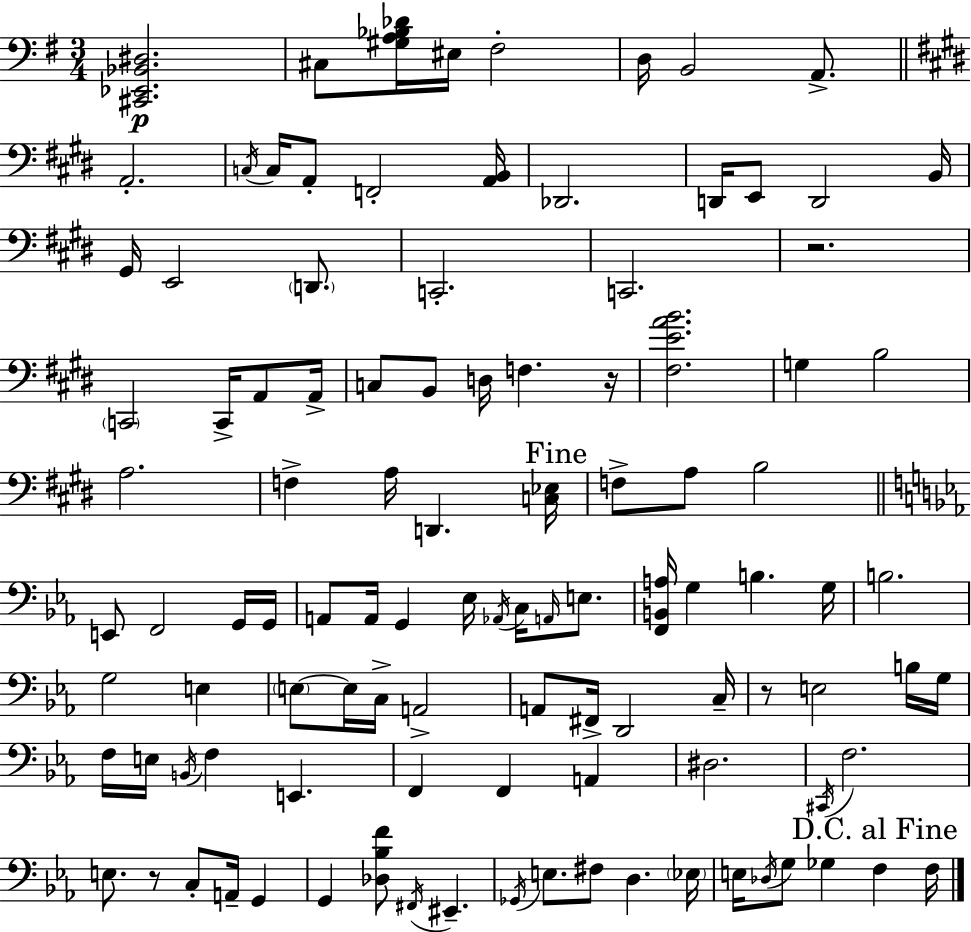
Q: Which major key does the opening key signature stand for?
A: G major